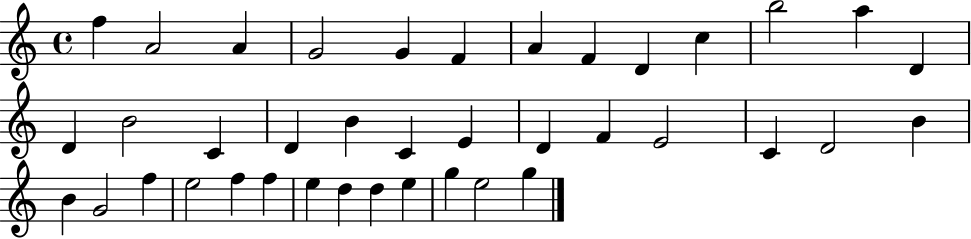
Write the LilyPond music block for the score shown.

{
  \clef treble
  \time 4/4
  \defaultTimeSignature
  \key c \major
  f''4 a'2 a'4 | g'2 g'4 f'4 | a'4 f'4 d'4 c''4 | b''2 a''4 d'4 | \break d'4 b'2 c'4 | d'4 b'4 c'4 e'4 | d'4 f'4 e'2 | c'4 d'2 b'4 | \break b'4 g'2 f''4 | e''2 f''4 f''4 | e''4 d''4 d''4 e''4 | g''4 e''2 g''4 | \break \bar "|."
}